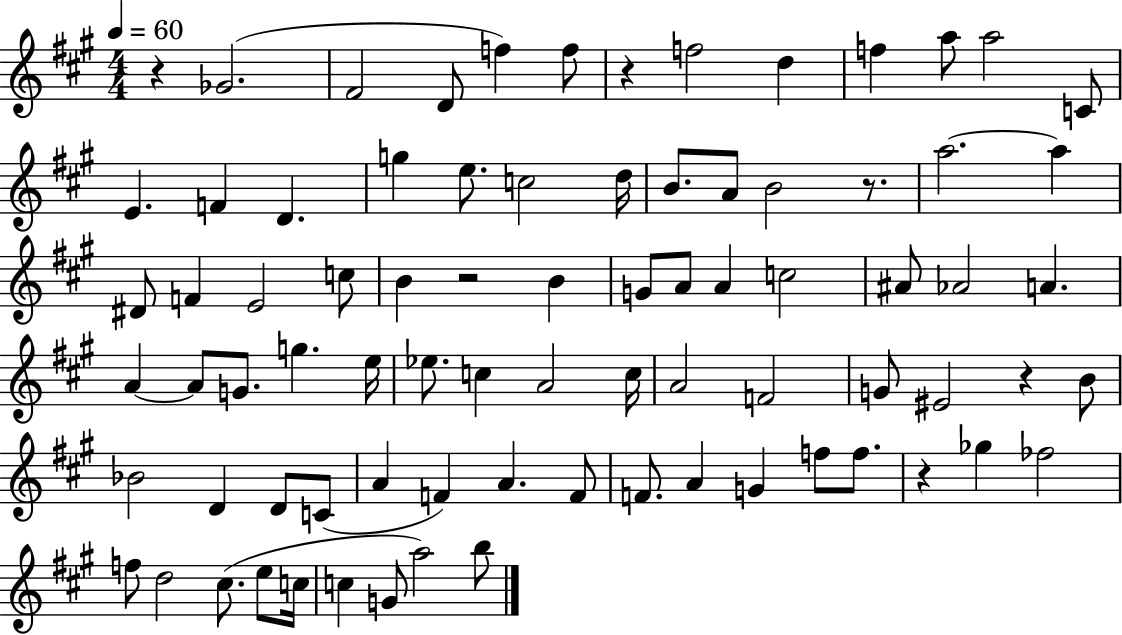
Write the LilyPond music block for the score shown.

{
  \clef treble
  \numericTimeSignature
  \time 4/4
  \key a \major
  \tempo 4 = 60
  r4 ges'2.( | fis'2 d'8 f''4) f''8 | r4 f''2 d''4 | f''4 a''8 a''2 c'8 | \break e'4. f'4 d'4. | g''4 e''8. c''2 d''16 | b'8. a'8 b'2 r8. | a''2.~ a''4 | \break dis'8 f'4 e'2 c''8 | b'4 r2 b'4 | g'8 a'8 a'4 c''2 | ais'8 aes'2 a'4. | \break a'4~ a'8 g'8. g''4. e''16 | ees''8. c''4 a'2 c''16 | a'2 f'2 | g'8 eis'2 r4 b'8 | \break bes'2 d'4 d'8 c'8( | a'4 f'4) a'4. f'8 | f'8. a'4 g'4 f''8 f''8. | r4 ges''4 fes''2 | \break f''8 d''2 cis''8.( e''8 c''16 | c''4 g'8 a''2) b''8 | \bar "|."
}